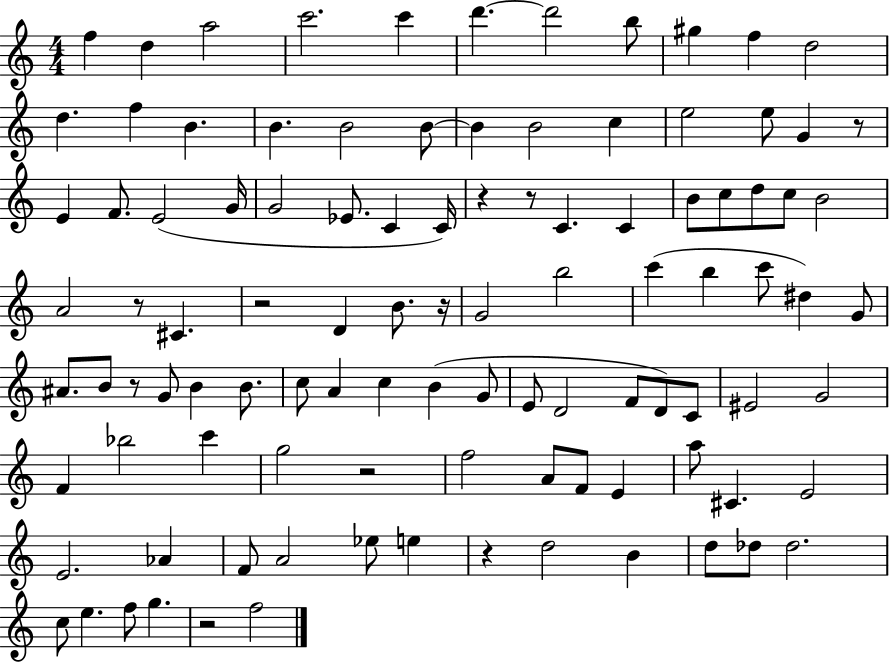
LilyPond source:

{
  \clef treble
  \numericTimeSignature
  \time 4/4
  \key c \major
  f''4 d''4 a''2 | c'''2. c'''4 | d'''4.~ d'''2 b''8 | gis''4 f''4 d''2 | \break d''4. f''4 b'4. | b'4. b'2 b'8~ | b'4 b'2 c''4 | e''2 e''8 g'4 r8 | \break e'4 f'8. e'2( g'16 | g'2 ees'8. c'4 c'16) | r4 r8 c'4. c'4 | b'8 c''8 d''8 c''8 b'2 | \break a'2 r8 cis'4. | r2 d'4 b'8. r16 | g'2 b''2 | c'''4( b''4 c'''8 dis''4) g'8 | \break ais'8. b'8 r8 g'8 b'4 b'8. | c''8 a'4 c''4 b'4( g'8 | e'8 d'2 f'8 d'8) c'8 | eis'2 g'2 | \break f'4 bes''2 c'''4 | g''2 r2 | f''2 a'8 f'8 e'4 | a''8 cis'4. e'2 | \break e'2. aes'4 | f'8 a'2 ees''8 e''4 | r4 d''2 b'4 | d''8 des''8 des''2. | \break c''8 e''4. f''8 g''4. | r2 f''2 | \bar "|."
}